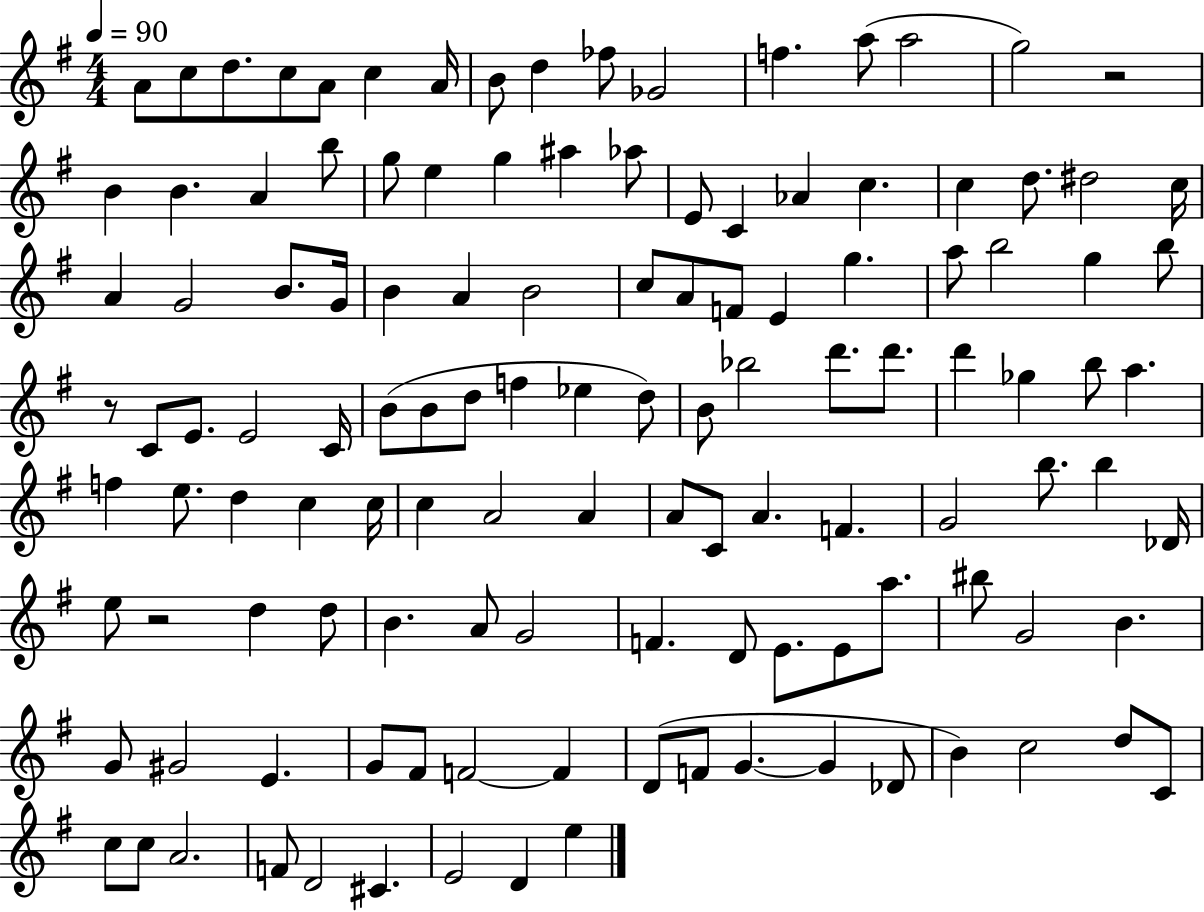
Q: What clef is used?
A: treble